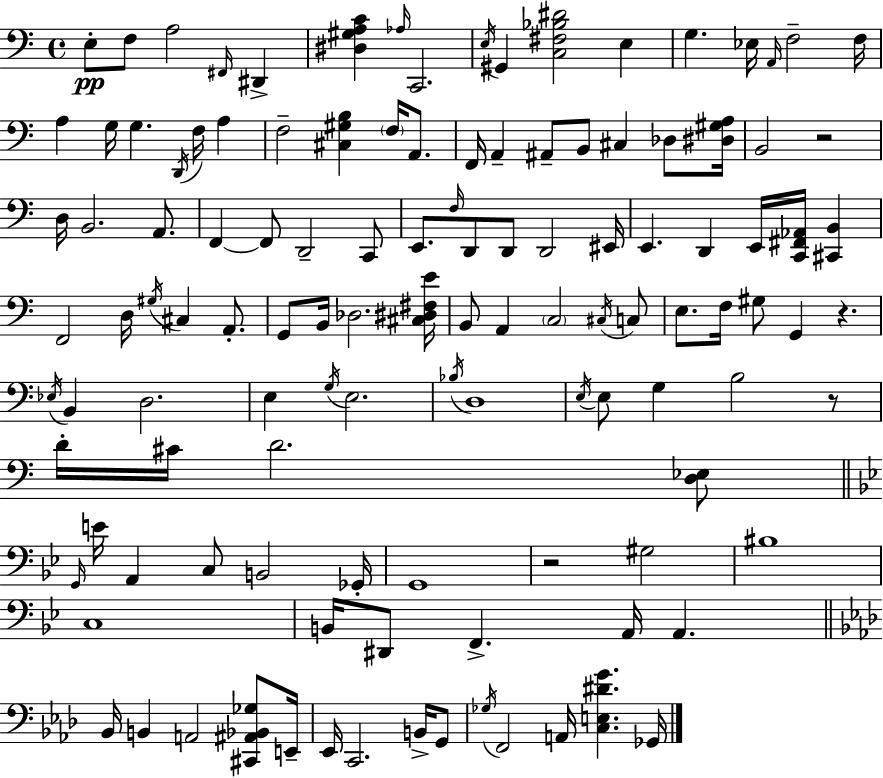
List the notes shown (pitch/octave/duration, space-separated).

E3/e F3/e A3/h {F#2/s} D#2/q [D#3,G#3,A3,C4]/q {Ab3/s} C2/h. {E3/s} G#2/q [C3,F#3,Bb3,D#4]/h E3/q G3/q. Eb3/s {A2/s} F3/h F3/s A3/q G3/s G3/q. {D2/s} F3/s A3/q F3/h [C#3,G#3,B3]/q F3/s A2/e. F2/s A2/q A#2/e B2/e C#3/q Db3/e [D#3,G#3,A3]/s B2/h R/h D3/s B2/h. A2/e. F2/q F2/e D2/h C2/e E2/e. {F3/s} D2/e D2/e D2/h E#2/s E2/q. D2/q E2/s [C2,F#2,Ab2]/s [C#2,B2]/q F2/h D3/s {G#3/s} C#3/q A2/e. G2/e B2/s Db3/h. [C#3,D#3,F#3,E4]/s B2/e A2/q C3/h {C#3/s} C3/e E3/e. F3/s G#3/e G2/q R/q. {Eb3/s} B2/q D3/h. E3/q {G3/s} E3/h. {Bb3/s} D3/w {E3/s} E3/e G3/q B3/h R/e D4/s C#4/s D4/h. [D3,Eb3]/e {G2/s} E4/s A2/q C3/e B2/h Gb2/s G2/w R/h G#3/h B#3/w C3/w B2/s D#2/e F2/q. A2/s A2/q. Bb2/s B2/q A2/h [C#2,A#2,Bb2,Gb3]/e E2/s Eb2/s C2/h. B2/s G2/e {Gb3/s} F2/h A2/s [C3,E3,D#4,G4]/q. Gb2/s